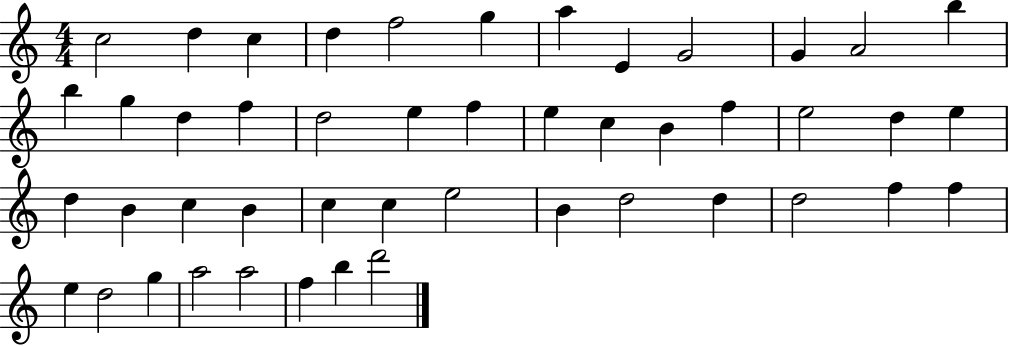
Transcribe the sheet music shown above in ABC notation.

X:1
T:
M:4/4
L:1/8
K:C
c4 d2 c2 | d2 f4 g2 | a2 E2 G4 | G2 A4 b2 |
b2 g2 d2 f2 | d4 e2 f2 | e2 c2 B2 f2 | e4 d2 e2 |
d2 B2 c2 B2 | c2 c2 e4 | B2 d4 d2 | d4 f2 f2 |
e2 d4 g2 | a4 a4 | f2 b2 d'4 |]